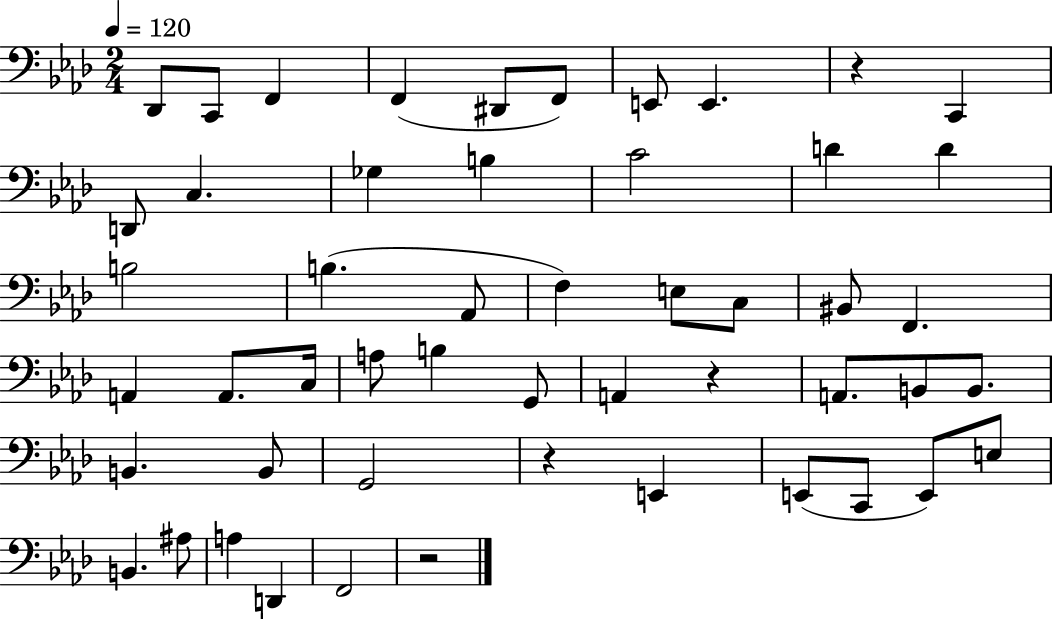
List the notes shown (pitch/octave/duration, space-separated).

Db2/e C2/e F2/q F2/q D#2/e F2/e E2/e E2/q. R/q C2/q D2/e C3/q. Gb3/q B3/q C4/h D4/q D4/q B3/h B3/q. Ab2/e F3/q E3/e C3/e B#2/e F2/q. A2/q A2/e. C3/s A3/e B3/q G2/e A2/q R/q A2/e. B2/e B2/e. B2/q. B2/e G2/h R/q E2/q E2/e C2/e E2/e E3/e B2/q. A#3/e A3/q D2/q F2/h R/h